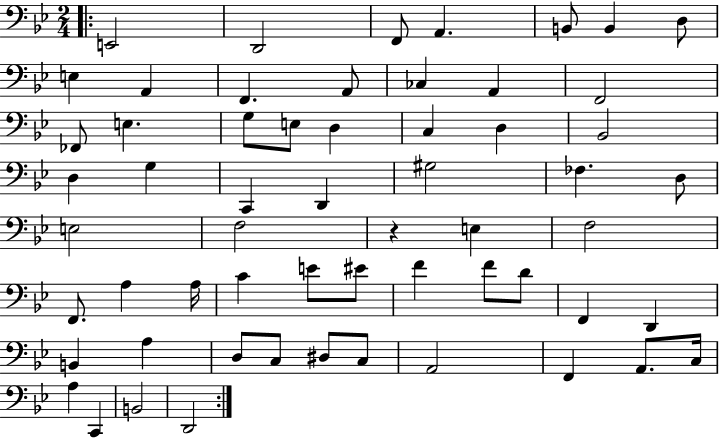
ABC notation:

X:1
T:
M:2/4
L:1/8
K:Bb clef=bass
|: =E,,4 | D,,4 | F,, A,,3 | =B,, =B,,2 D, |
=E,2 A,,2 | F,,3 A,, | _C,2 A,,2 | F,,4 |
_F,, =E,3 | G, =E, D,2 | C,2 D,2 | B,,4 |
D,2 G,2 | C,,2 D,,2 | ^G,4 | _F,3 D, |
=E,4 | F,4 | z2 =E,2 | F,4 |
F,,3/2 A,2 A,/2 | C2 =E ^E | F2 F D | F,,2 D,,2 |
=B,,2 A,2 | D, C, ^D, C, | A,,4 | F,,2 A,,3/2 C,/2 |
A,2 C,,2 | =B,,4 | D,,4 :|